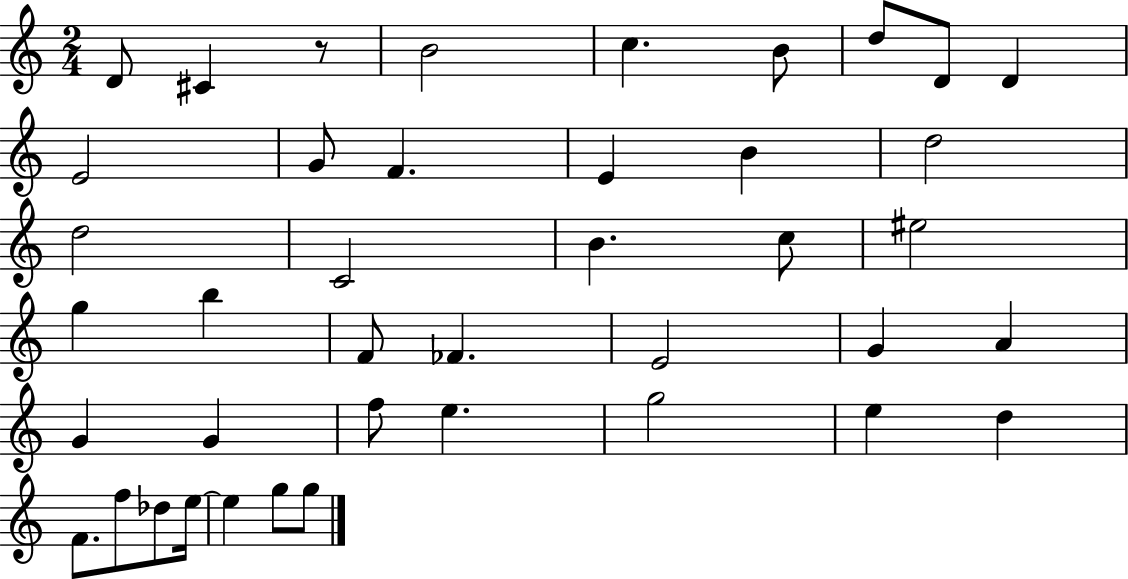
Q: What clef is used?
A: treble